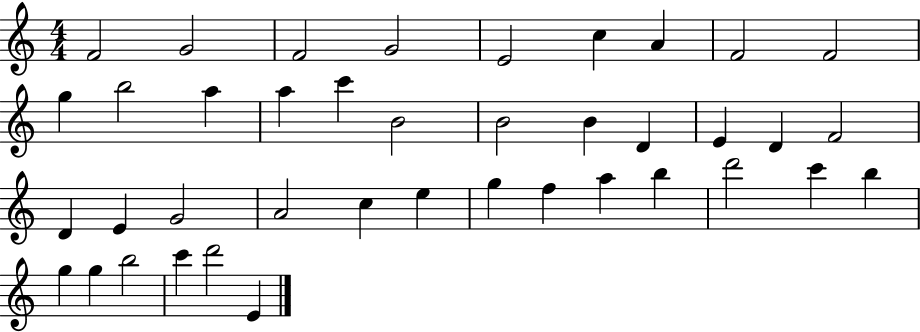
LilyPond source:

{
  \clef treble
  \numericTimeSignature
  \time 4/4
  \key c \major
  f'2 g'2 | f'2 g'2 | e'2 c''4 a'4 | f'2 f'2 | \break g''4 b''2 a''4 | a''4 c'''4 b'2 | b'2 b'4 d'4 | e'4 d'4 f'2 | \break d'4 e'4 g'2 | a'2 c''4 e''4 | g''4 f''4 a''4 b''4 | d'''2 c'''4 b''4 | \break g''4 g''4 b''2 | c'''4 d'''2 e'4 | \bar "|."
}